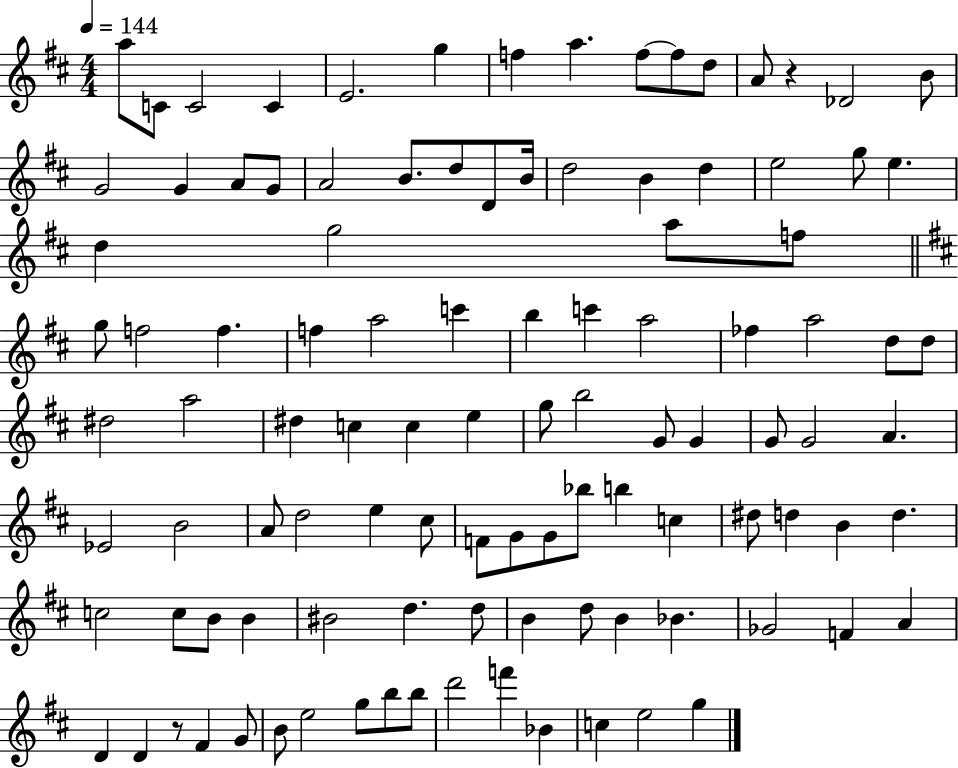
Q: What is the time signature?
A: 4/4